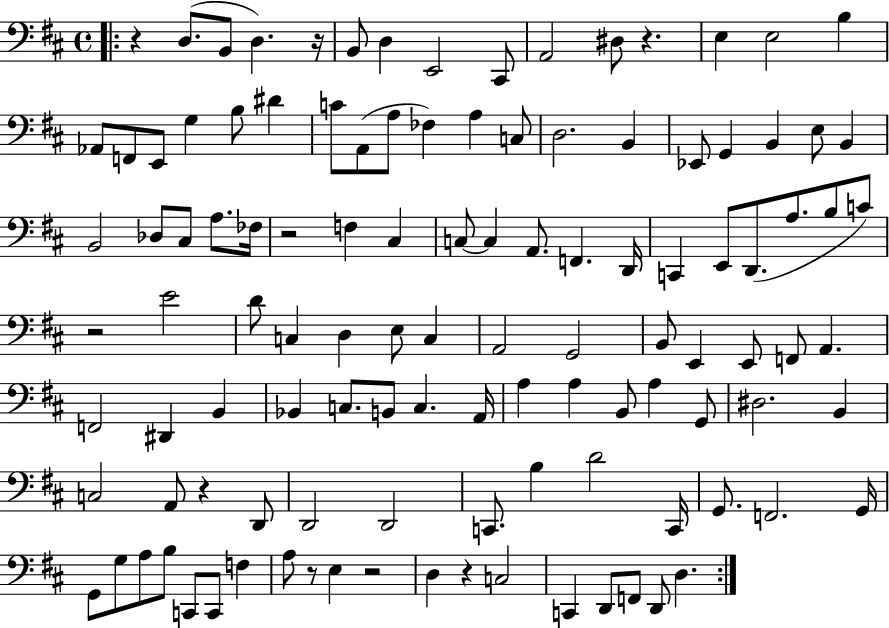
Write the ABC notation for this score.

X:1
T:
M:C
L:1/8
K:D clef=bass
|: z2 (D,3/2 B,, D,3) z/2 | B,, D,2 E,,4 C,, | A,,4 ^D, z3 | E,2 E,4 B,2 |
_A,, =F,, E,, G,2 B, ^D2 | =C (A,, A, _F,2) A,2 =C, | D,6 B,,2 | _E,, G,,2 B,,2 =E, B,,2 |
B,,4 _D, C, A,3/2 _F,/2 | z4 =F,2 C,2 | =C,- =C,2 A,,3/2 =F,,3 D,,/2 | =C,,2 E,, (D,,3/2 A,3/2 B, =C) |
z4 E4 | D =C,2 D,2 E, =C,2 | A,,4 G,,4 | B,, E,,2 E,, =F,, A,,3 |
=F,,4 ^D,,2 B,,2 | _B,,2 =C,3/2 =B,, =C,3 A,,/2 | A,2 A,2 B,, A,2 G,, | ^D,6 B,,2 |
=C,4 A,, z2 D,, | D,,4 D,,4 | =C,,3/2 B,2 D4 =C,,/2 | G,,3/2 =F,,6 G,,/2 |
G,, G, A, B, =C,, =C,, =F,2 | A, z E,2 z4 | D,2 z2 =C,4 | =C,,2 D,, =F,, D,, D,3 :|